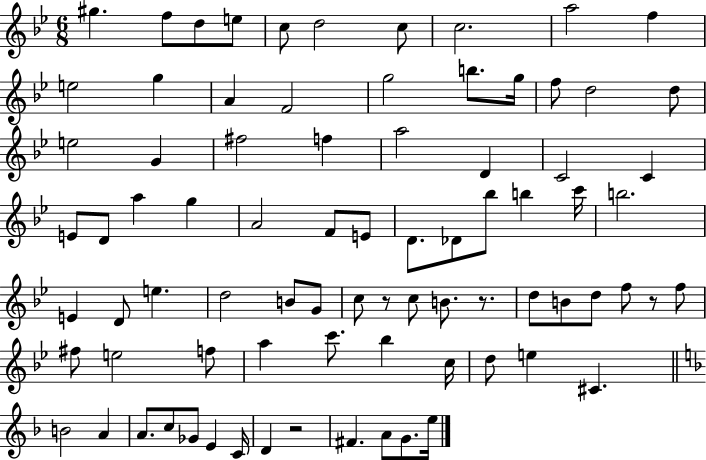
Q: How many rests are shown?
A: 4